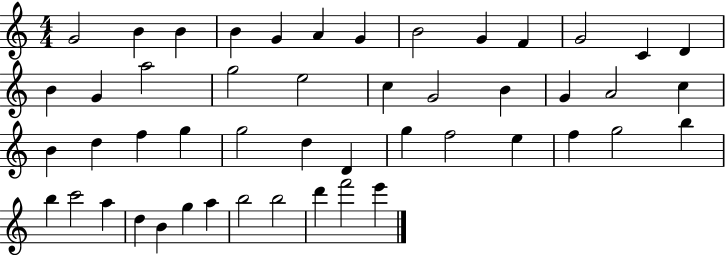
X:1
T:
M:4/4
L:1/8
K:C
G4 B2 B2 | B2 G2 A2 G2 | B4 G2 F2 | G4 C2 D2 |
B2 G2 a4 | g4 e4 | c2 G4 B2 | G2 A4 c2 |
B2 d2 f2 g2 | g4 d2 D2 | g2 f4 e2 | f2 g4 b2 |
b2 c'4 a2 | d2 B2 g2 a2 | b4 b4 | d'2 f'4 e'2 |]